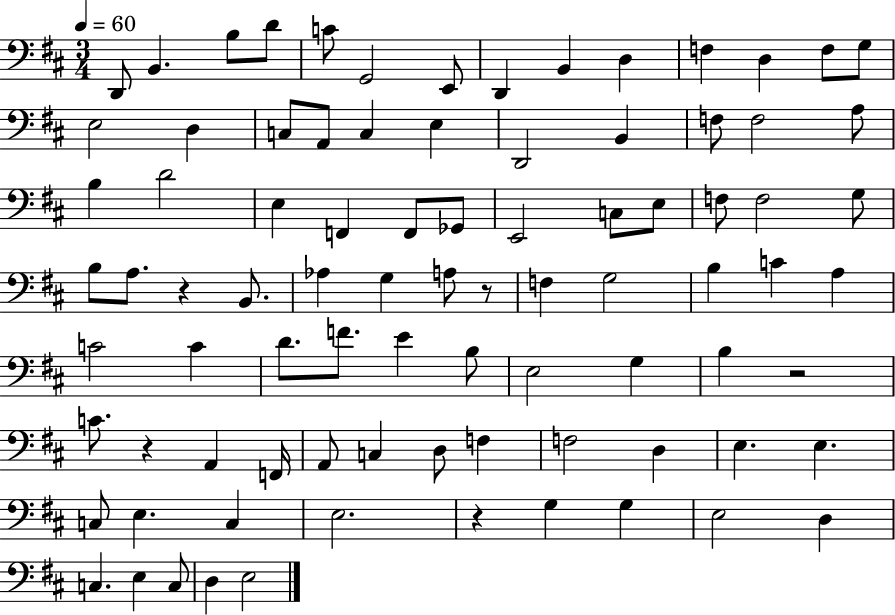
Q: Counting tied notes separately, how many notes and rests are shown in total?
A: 86